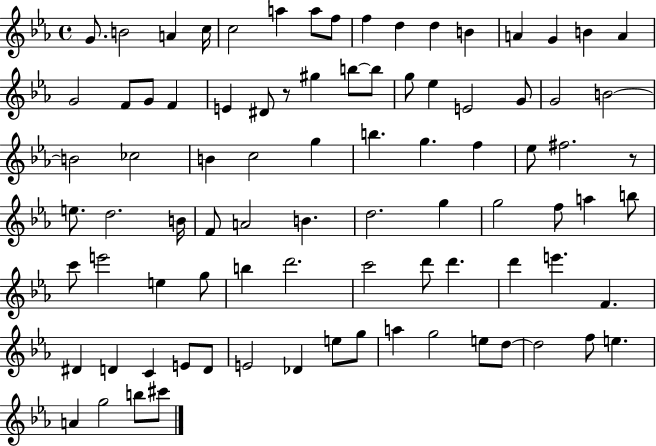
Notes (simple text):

G4/e. B4/h A4/q C5/s C5/h A5/q A5/e F5/e F5/q D5/q D5/q B4/q A4/q G4/q B4/q A4/q G4/h F4/e G4/e F4/q E4/q D#4/e R/e G#5/q B5/e B5/e G5/e Eb5/q E4/h G4/e G4/h B4/h B4/h Cb5/h B4/q C5/h G5/q B5/q. G5/q. F5/q Eb5/e F#5/h. R/e E5/e. D5/h. B4/s F4/e A4/h B4/q. D5/h. G5/q G5/h F5/e A5/q B5/e C6/e E6/h E5/q G5/e B5/q D6/h. C6/h D6/e D6/q. D6/q E6/q. F4/q. D#4/q D4/q C4/q E4/e D4/e E4/h Db4/q E5/e G5/e A5/q G5/h E5/e D5/e D5/h F5/e E5/q. A4/q G5/h B5/e C#6/e